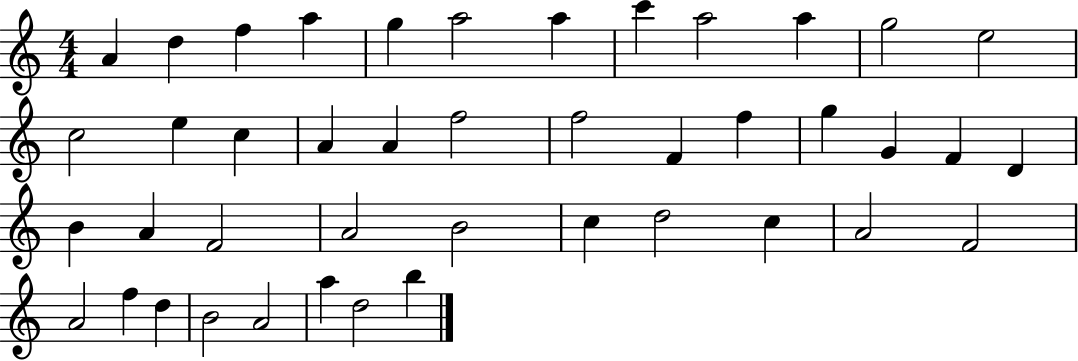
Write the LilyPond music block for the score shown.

{
  \clef treble
  \numericTimeSignature
  \time 4/4
  \key c \major
  a'4 d''4 f''4 a''4 | g''4 a''2 a''4 | c'''4 a''2 a''4 | g''2 e''2 | \break c''2 e''4 c''4 | a'4 a'4 f''2 | f''2 f'4 f''4 | g''4 g'4 f'4 d'4 | \break b'4 a'4 f'2 | a'2 b'2 | c''4 d''2 c''4 | a'2 f'2 | \break a'2 f''4 d''4 | b'2 a'2 | a''4 d''2 b''4 | \bar "|."
}